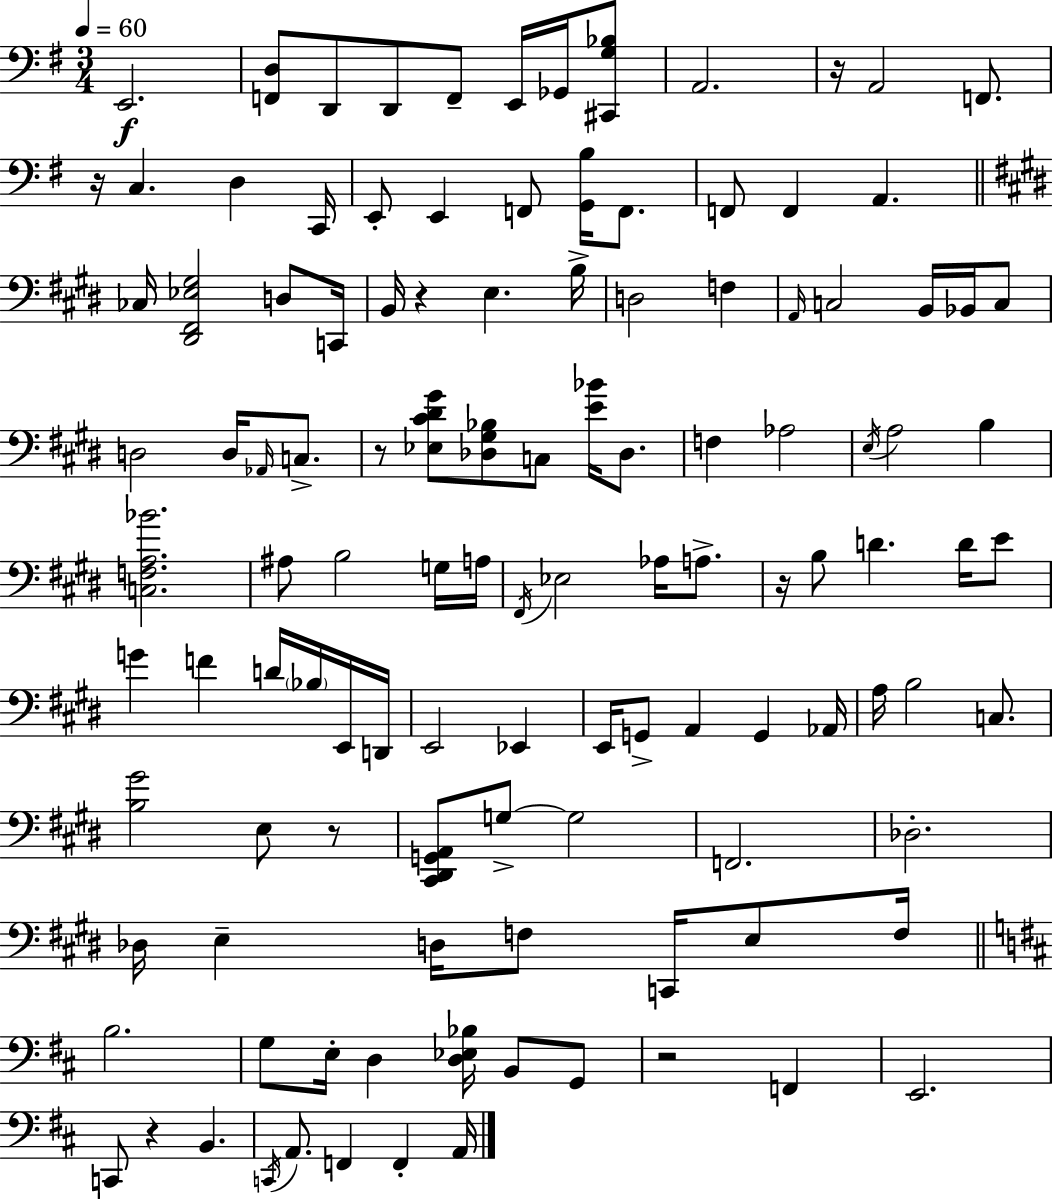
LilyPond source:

{
  \clef bass
  \numericTimeSignature
  \time 3/4
  \key e \minor
  \tempo 4 = 60
  e,2.\f | <f, d>8 d,8 d,8 f,8-- e,16 ges,16 <cis, g bes>8 | a,2. | r16 a,2 f,8. | \break r16 c4. d4 c,16 | e,8-. e,4 f,8 <g, b>16 f,8. | f,8 f,4 a,4. | \bar "||" \break \key e \major ces16 <dis, fis, ees gis>2 d8 c,16 | b,16 r4 e4. b16-> | d2 f4 | \grace { a,16 } c2 b,16 bes,16 c8 | \break d2 d16 \grace { aes,16 } c8.-> | r8 <ees cis' dis' gis'>8 <des gis bes>8 c8 <e' bes'>16 des8. | f4 aes2 | \acciaccatura { e16 } a2 b4 | \break <c f a bes'>2. | ais8 b2 g16 a16 | \acciaccatura { fis,16 } ees2 aes16 a8.-> | r16 b8 d'4. d'16 e'8 | \break g'4 f'4 d'16 \parenthesize bes16 e,16 d,16 | e,2 ees,4 | e,16 g,8-> a,4 g,4 aes,16 | a16 b2 c8. | \break <b gis'>2 e8 r8 | <cis, dis, g, a,>8 g8->~ g2 | f,2. | des2.-. | \break des16 e4-- d16 f8 c,16 e8 f16 | \bar "||" \break \key d \major b2. | g8 e16-. d4 <d ees bes>16 b,8 g,8 | r2 f,4 | e,2. | \break c,8 r4 b,4. | \acciaccatura { c,16 } a,8. f,4 f,4-. a,16 | \bar "|."
}